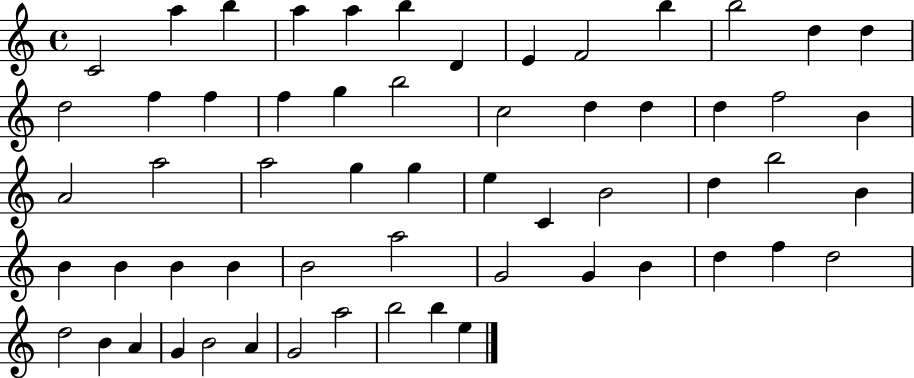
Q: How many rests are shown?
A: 0